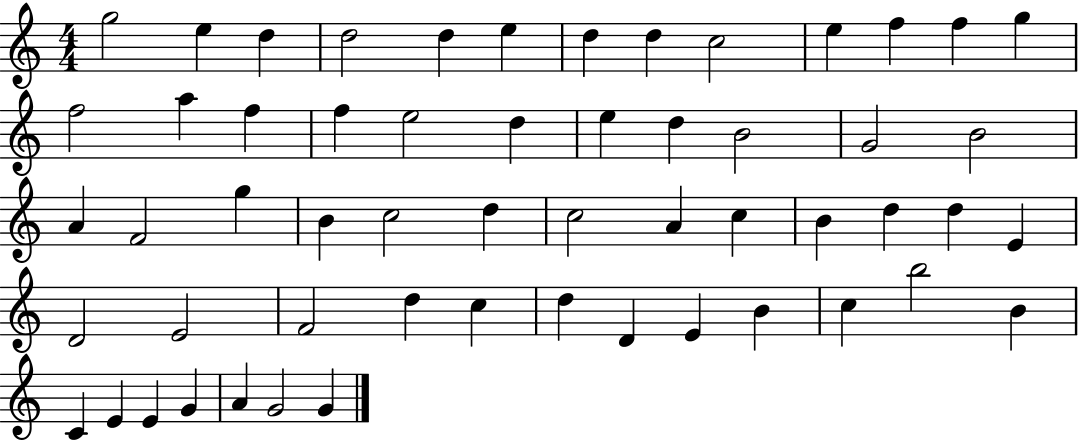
{
  \clef treble
  \numericTimeSignature
  \time 4/4
  \key c \major
  g''2 e''4 d''4 | d''2 d''4 e''4 | d''4 d''4 c''2 | e''4 f''4 f''4 g''4 | \break f''2 a''4 f''4 | f''4 e''2 d''4 | e''4 d''4 b'2 | g'2 b'2 | \break a'4 f'2 g''4 | b'4 c''2 d''4 | c''2 a'4 c''4 | b'4 d''4 d''4 e'4 | \break d'2 e'2 | f'2 d''4 c''4 | d''4 d'4 e'4 b'4 | c''4 b''2 b'4 | \break c'4 e'4 e'4 g'4 | a'4 g'2 g'4 | \bar "|."
}